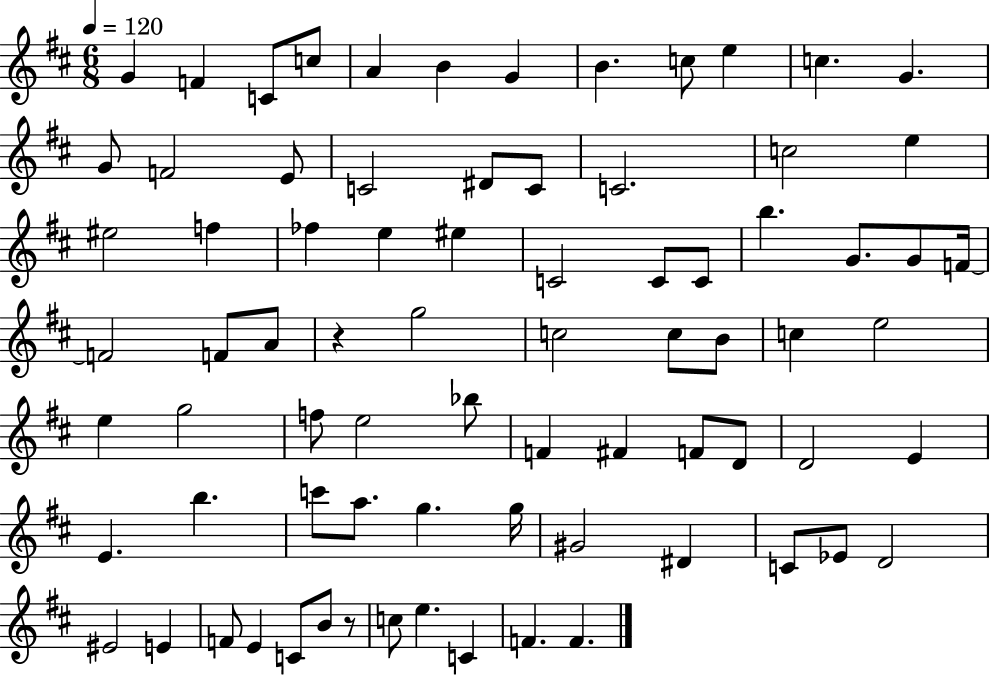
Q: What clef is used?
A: treble